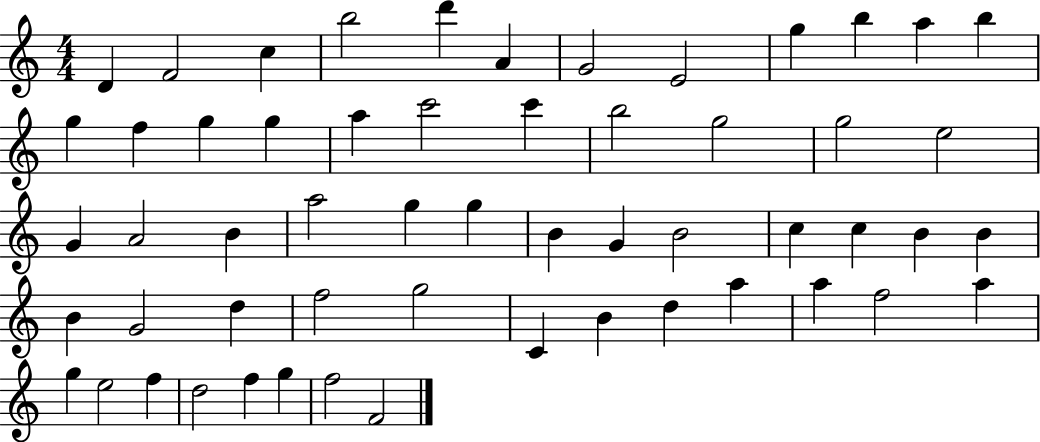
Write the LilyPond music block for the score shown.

{
  \clef treble
  \numericTimeSignature
  \time 4/4
  \key c \major
  d'4 f'2 c''4 | b''2 d'''4 a'4 | g'2 e'2 | g''4 b''4 a''4 b''4 | \break g''4 f''4 g''4 g''4 | a''4 c'''2 c'''4 | b''2 g''2 | g''2 e''2 | \break g'4 a'2 b'4 | a''2 g''4 g''4 | b'4 g'4 b'2 | c''4 c''4 b'4 b'4 | \break b'4 g'2 d''4 | f''2 g''2 | c'4 b'4 d''4 a''4 | a''4 f''2 a''4 | \break g''4 e''2 f''4 | d''2 f''4 g''4 | f''2 f'2 | \bar "|."
}